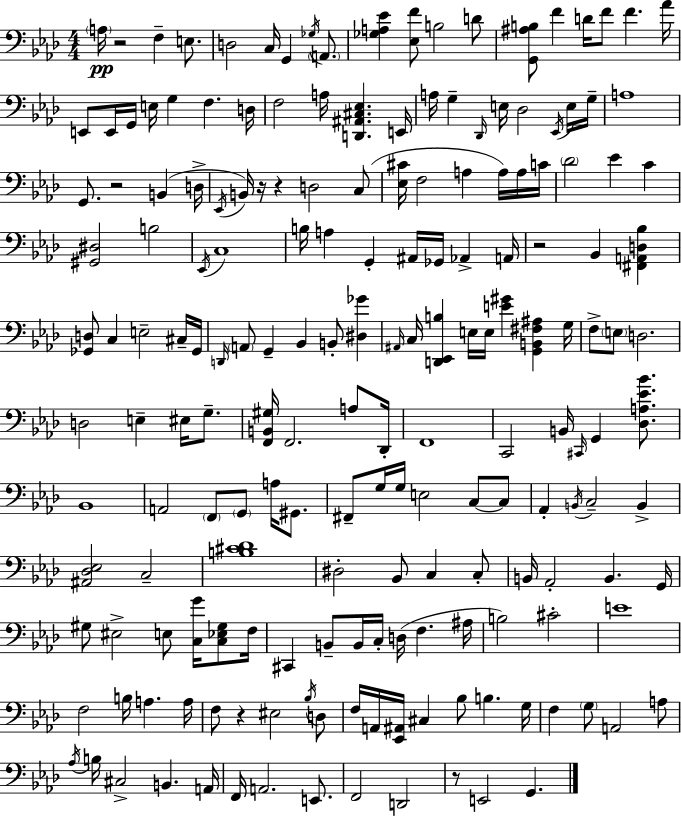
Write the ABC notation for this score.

X:1
T:
M:4/4
L:1/8
K:Fm clef=bass
!pp!=A,/2 z4 !tenuto!F,2 =E,3/2 | =D,4 C,/2 G,,2 {/_G,/2} =A,,3/2 | [_G,=A,E]2 [E,F] =B,4 =D | [G,,^A,=B,] F2 =D/2 F F3 _A/2 |
=E,, =E,,/2 G,,/2 =E,/2 G,2 F,3 =D,/2 | F,4 =A,/2 [=D,,^A,,^C,E,]3 =E,,/2 | =A,/2 !tenuto!G,2 {D,,/2} =E,/2 D,4 {/_E,,/2} =E,/2 !tenuto!G,/2 | =A,8 |
G,,3/2 z4 (=B,,2 !accent!=D,/2 | {/E,,/2} =B,,/2) z/2 z2 =D,4 (C, | [E,^C]/2 F,4 =A,2 =A,/2) =A,/2 =C/2 | D4 E2 C2 |
[^G,,^D,]4 =B,4 | {/E,,/2} C,8 | =B,/2 =A,2 .G,,2 ^A,,/2 _G,,/2 !accent!_A,,2 =A,,/2 | z4 B,,2 [^F,,=A,,=D,B,]2 |
[_G,,=D,] C,2 !tenuto!=E,4 !tenuto!^C,/2 _G,,/2 | {=D,,/2} =A,, !tenuto!G,,2 B,,2 .=B,, [^D,_G]2 | {^A,,/2} C,/2 [=D,,E,,=B,]2 =E,/2 =E,/2 [=E^G]2 [=G,,=B,,^F,^A,]2 =G,/2 | !accent!F, =E, =D,6 |
=D,4 !tenuto!=E,2 ^E,/2 !tenuto!G,3/2 | [F,,=B,,^G,]/2 F,,6 =A, .D,,/2 | F,,8 | C,,4 =B,,/2 {^C,,/2} G,,2 [D,=A,E_B]3/2 |
B,,8 | =A,,4 F,, G,, =A,/2 ^G,,3/2 | !tenuto!^F,, G,/2 G,/2 =E,4 C,- C, | .A,,2 {/=B,,/2} !tenuto!C,4 !accent!=B,,2 |
[^A,,D,E,]4 !tenuto!C,4 | [=B,^CD]8 | .^D,4 B,, C,2 .C, | =B,,/2 .A,,4 =B,,3 G,,/2 |
^G, !accent!^E,4 =E, [C,=G]/2 [C,_E,^G,] F,/2 | ^C,,2 !tenuto!=B,, =B,,/2 .=C,/2 (=D,/2 F,3 ^A,/2 | =B,4) .^C4 | =E8 |
F,4 =B,/2 =A,3 =A,/2 | F, z2 ^E,4 {/B,/2} =D, | F,/2 =A,,/2 [E,,^A,,]/2 ^C,2 B, =B,3 G,/2 | F,2 G, =A,,4 =A, |
{/A,/2} =B,/2 !accent!^C,4 =B,,3 =A,,/2 | F,,/2 =A,,6 =E,,3/2 | F,,4 =D,,4 | z =E,,4 G,,3 |]